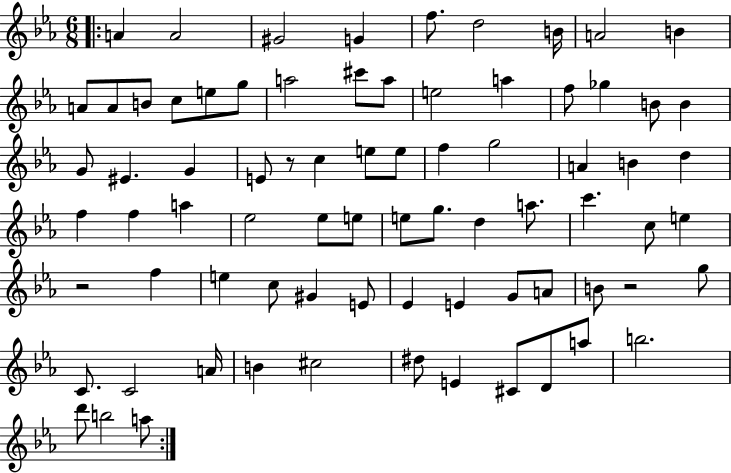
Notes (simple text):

A4/q A4/h G#4/h G4/q F5/e. D5/h B4/s A4/h B4/q A4/e A4/e B4/e C5/e E5/e G5/e A5/h C#6/e A5/e E5/h A5/q F5/e Gb5/q B4/e B4/q G4/e E#4/q. G4/q E4/e R/e C5/q E5/e E5/e F5/q G5/h A4/q B4/q D5/q F5/q F5/q A5/q Eb5/h Eb5/e E5/e E5/e G5/e. D5/q A5/e. C6/q. C5/e E5/q R/h F5/q E5/q C5/e G#4/q E4/e Eb4/q E4/q G4/e A4/e B4/e R/h G5/e C4/e. C4/h A4/s B4/q C#5/h D#5/e E4/q C#4/e D4/e A5/e B5/h. D6/e B5/h A5/e